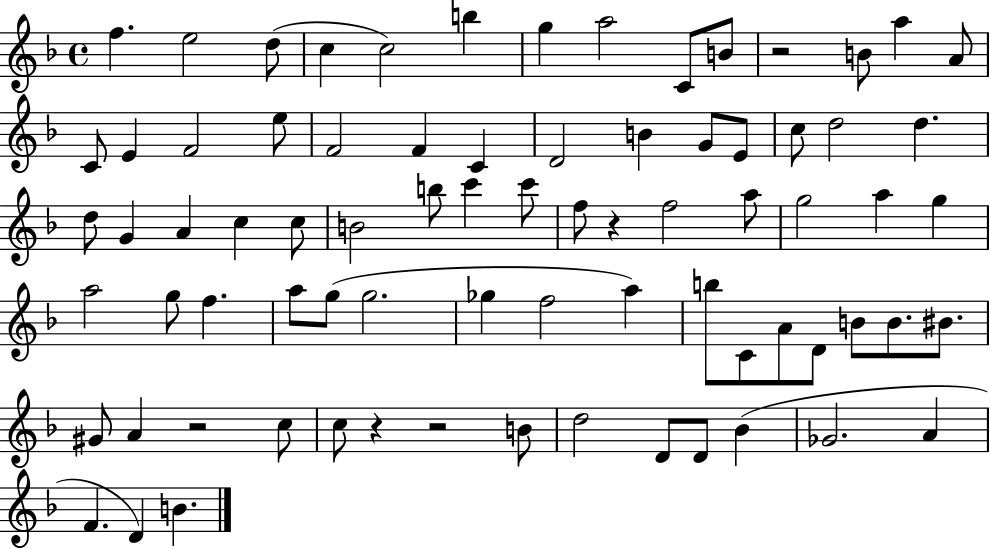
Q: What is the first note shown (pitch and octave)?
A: F5